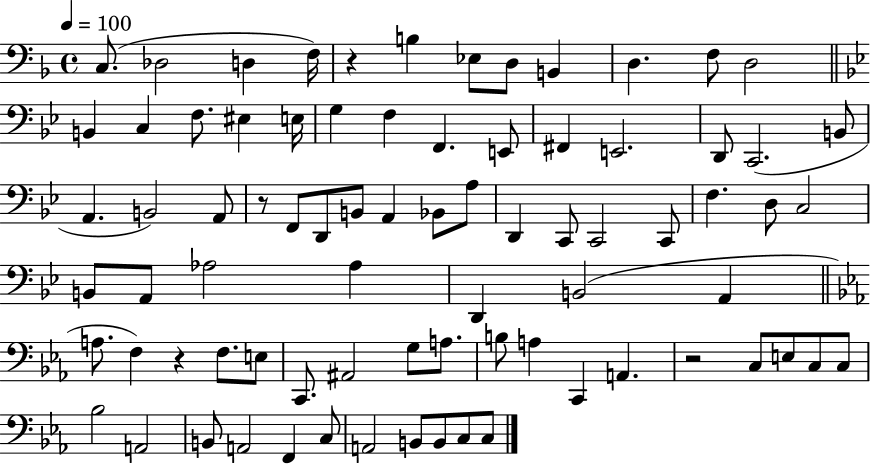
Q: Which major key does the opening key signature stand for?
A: F major